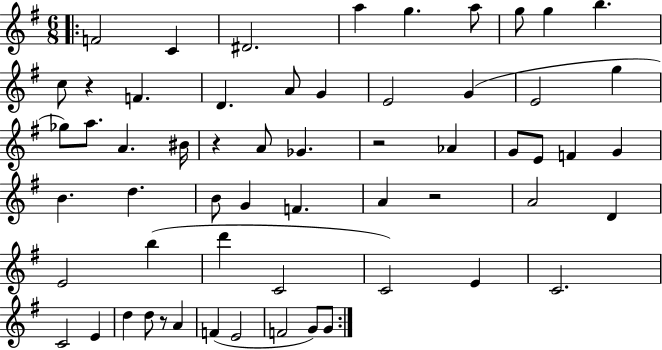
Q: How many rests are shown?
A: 5